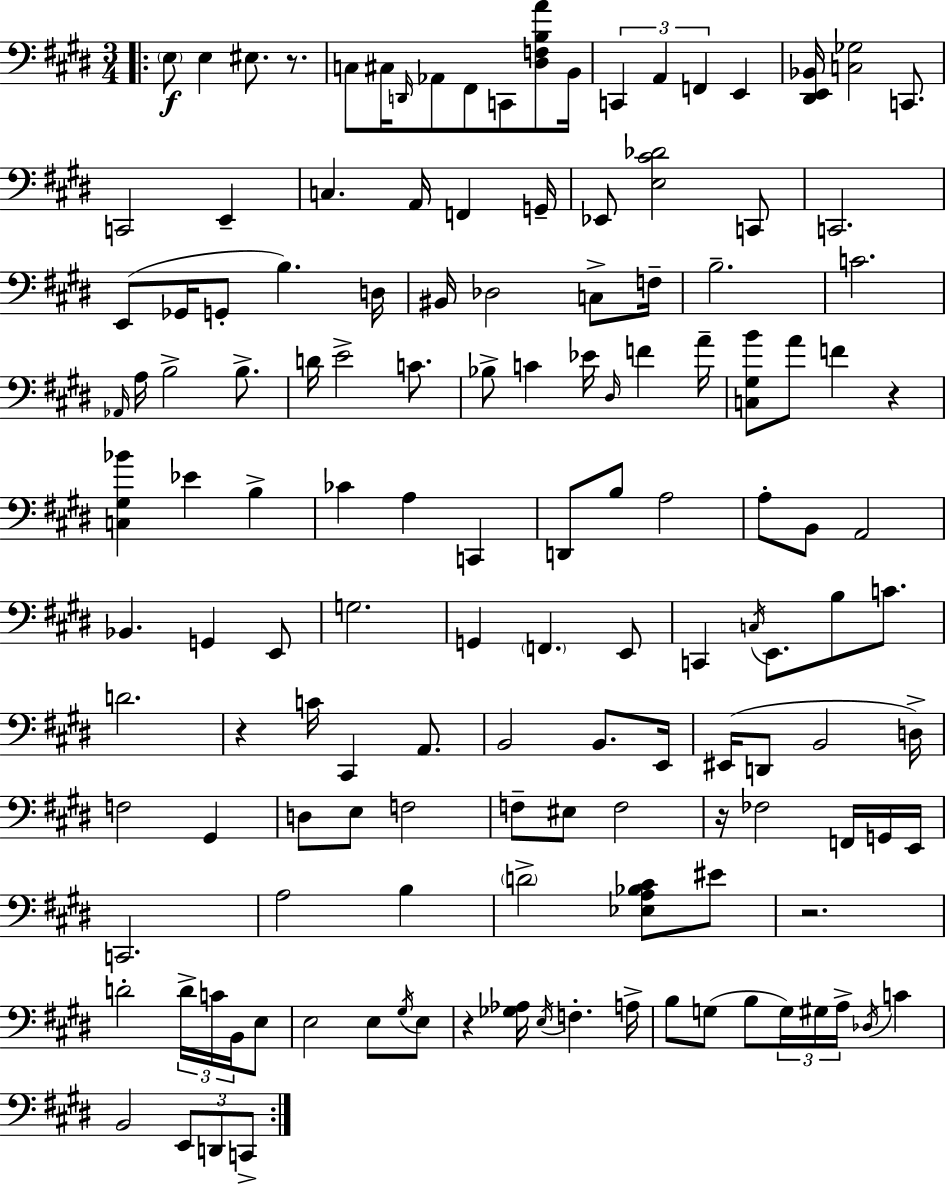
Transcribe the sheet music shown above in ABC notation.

X:1
T:
M:3/4
L:1/8
K:E clef=bass
|: !f!E, E,2 ^E,3/2 z3/2 | =C, ^C,/2 {=D,,/2} _A,, F,, =C,, [^D,=F,B,=A] B,,/2 | (3=C,,2 A,,2 =F,,2 E,,2 | [D,,E,,_B,,]/2 [=C,_G,]4 =C,,3/2 |
=C,,4 !tenuto!E,,2 | =C,3 A,,/2 =F,,2 !tenuto!=G,,/2 | _E,, [=E,C_D]4 =C,, | =C,,6 |
(E,, _G,,/2 .=G,, B,3) =D,/2 | ^B,,/2 _D,4 !accent!=C, !tenuto!=F,/2 | !tenuto!B,6 | =C6 |
{_A,,/2} =A,/2 !accent!B,4 !accent!B,3/2 | =D/2 !accent!E4 =C3/2 | !accent!_B, =C2 _E/2 {D,/2} =F2 !tenuto!A/2 | [=C,G,B] A =F2 z2 |
[=C,G,_B]2 _E2 !accent!=B,2 | _C2 A,2 =C,,2 | =D,, B, A,4 | .A, B,, A,,4 |
_B,,3 =G,,2 E,, | =G,6 | =G,,2 =F,,3 E,, | =C,,2 {/=C,/2} E,,3/2 B, =C3/2 |
=D6 | z2 =C/2 ^C,,2 A,,3/2 | B,,4 B,,3/2 E,,/2 | (^E,,/2 =D,, B,,4 !accent!=D,/2) |
=F,4 G,,2 | =D, E, =F,4 | !tenuto!=F, ^E, =F,4 | z/2 _F,4 =F,,/2 =G,,/2 E,,/2 |
=C,,6 | A,4 B,2 | !accent!=D4 [_E,A,_B,C] ^E | z6 |
.=D4 (3!accent!=D/2 =C/2 B,,/2 E, | E,4 E, {/G,/2} E, | z2 [_G,_A,]/2 {/E,/2} .=F,3 !accent!=A,/2 | B, (=G, B, (3=G,/2) ^G,/2 !accent!A,/2 {/_D,/2} =C2 |
B,,4 (3E,, =D,, !accent!=C,, :|